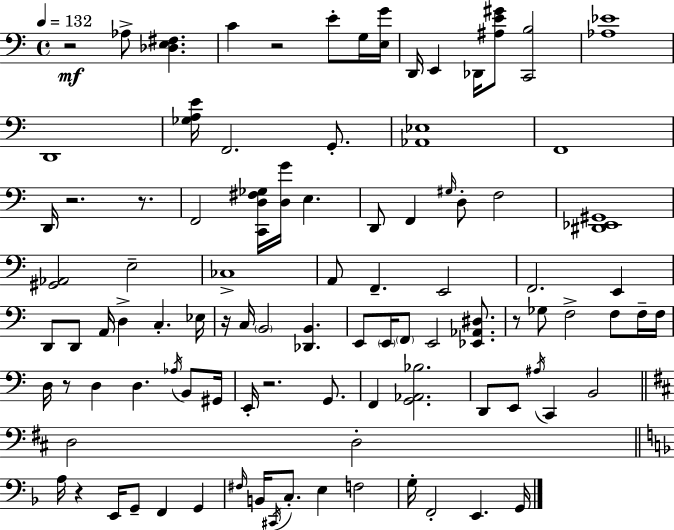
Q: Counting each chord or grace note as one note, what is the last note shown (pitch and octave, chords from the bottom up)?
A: G2